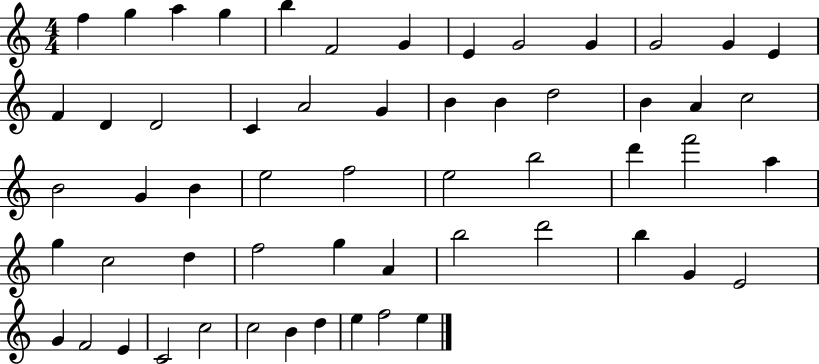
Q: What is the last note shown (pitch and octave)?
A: E5